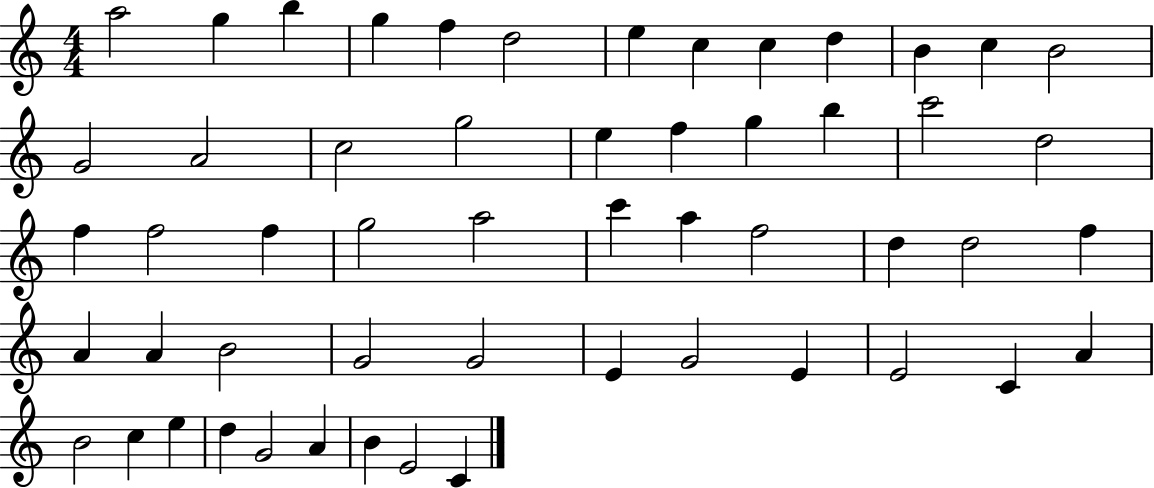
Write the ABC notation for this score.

X:1
T:
M:4/4
L:1/8
K:C
a4 g2 b2 | g2 f2 d4 | e2 c2 c2 d2 | B2 c2 B4 |
G4 A4 | c4 g4 | e2 f2 g2 b2 | c'4 d4 |
f2 f4 f2 | g4 a4 | c'2 a2 f4 | d2 d4 f2 |
A2 A2 B4 | G4 G4 | E2 G4 E2 | E4 C2 A2 |
B4 c2 e2 | d2 G4 A2 | B2 E4 C2 |]